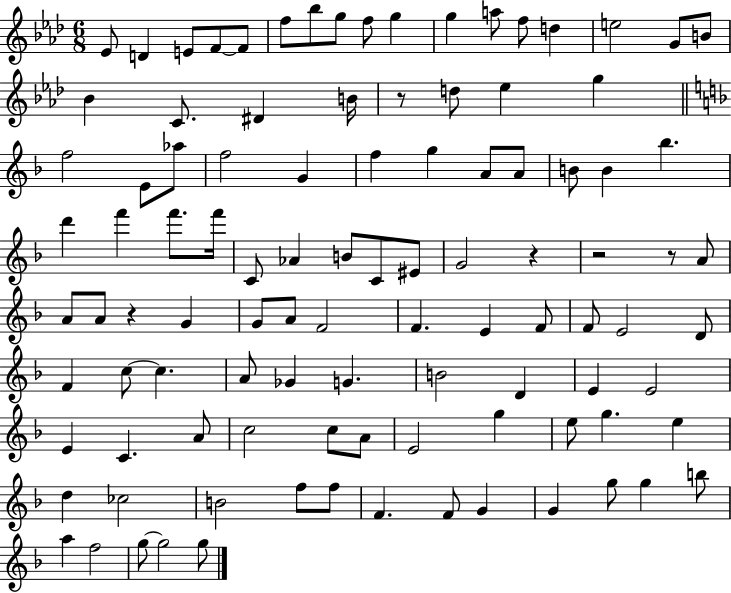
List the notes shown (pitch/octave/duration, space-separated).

Eb4/e D4/q E4/e F4/e F4/e F5/e Bb5/e G5/e F5/e G5/q G5/q A5/e F5/e D5/q E5/h G4/e B4/e Bb4/q C4/e. D#4/q B4/s R/e D5/e Eb5/q G5/q F5/h E4/e Ab5/e F5/h G4/q F5/q G5/q A4/e A4/e B4/e B4/q Bb5/q. D6/q F6/q F6/e. F6/s C4/e Ab4/q B4/e C4/e E#4/e G4/h R/q R/h R/e A4/e A4/e A4/e R/q G4/q G4/e A4/e F4/h F4/q. E4/q F4/e F4/e E4/h D4/e F4/q C5/e C5/q. A4/e Gb4/q G4/q. B4/h D4/q E4/q E4/h E4/q C4/q. A4/e C5/h C5/e A4/e E4/h G5/q E5/e G5/q. E5/q D5/q Cb5/h B4/h F5/e F5/e F4/q. F4/e G4/q G4/q G5/e G5/q B5/e A5/q F5/h G5/e G5/h G5/e